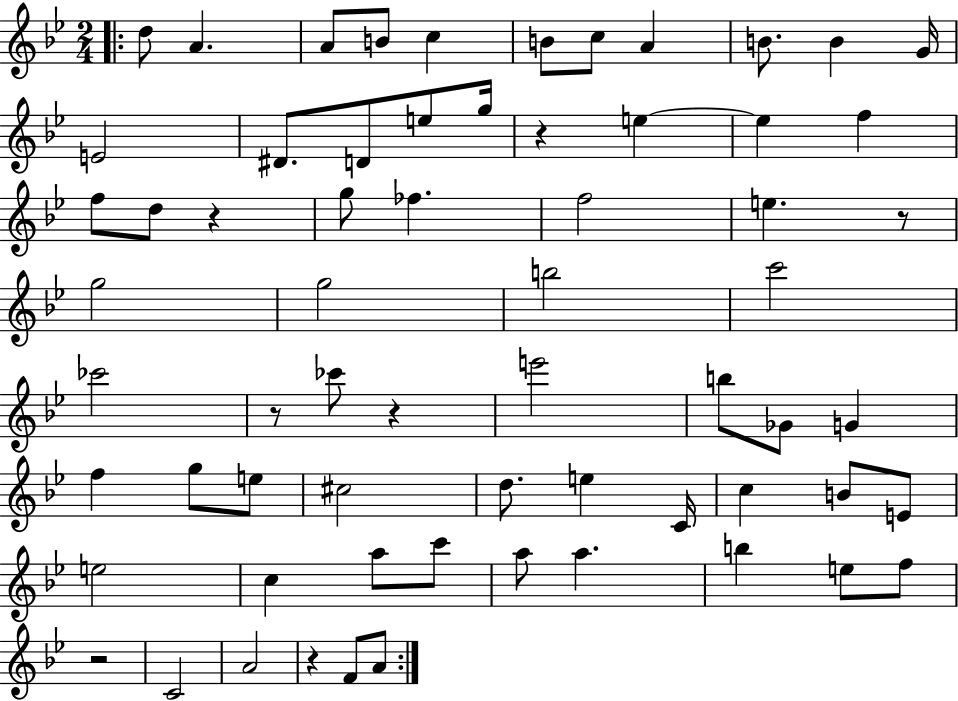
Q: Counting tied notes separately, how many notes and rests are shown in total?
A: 65